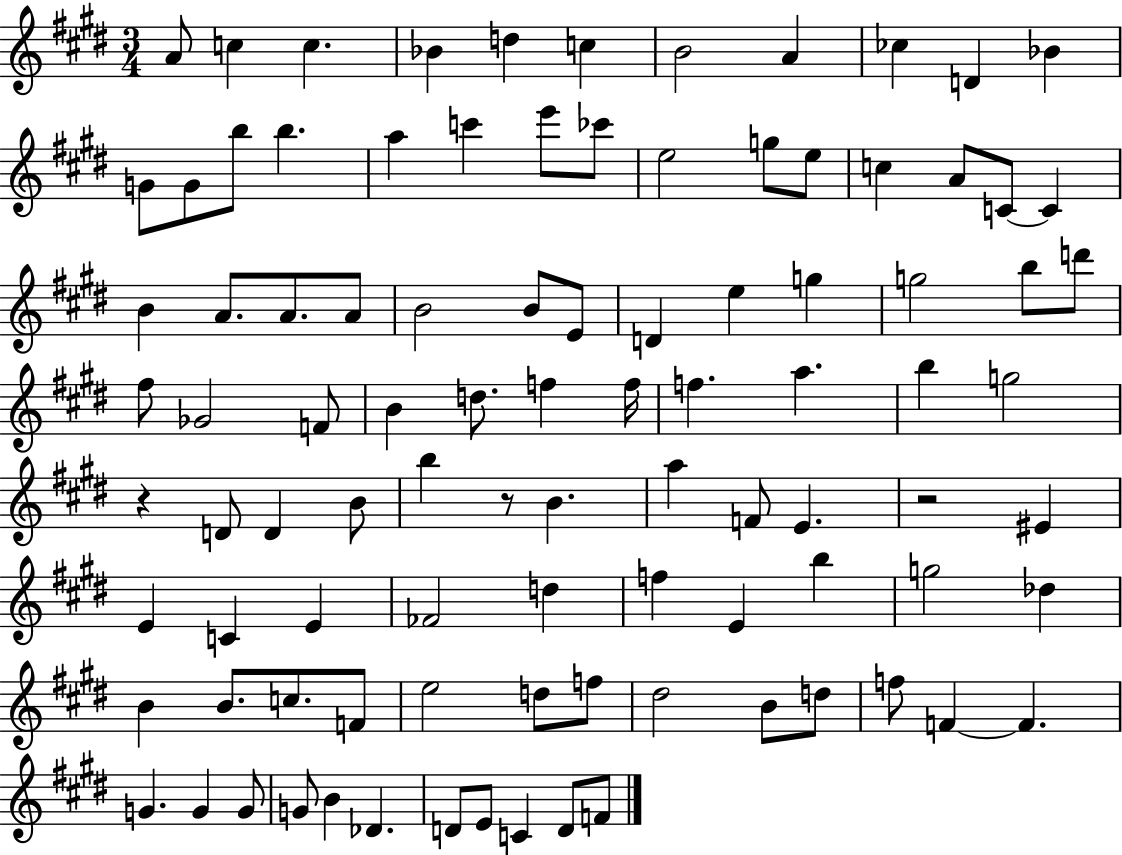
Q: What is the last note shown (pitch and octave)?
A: F4